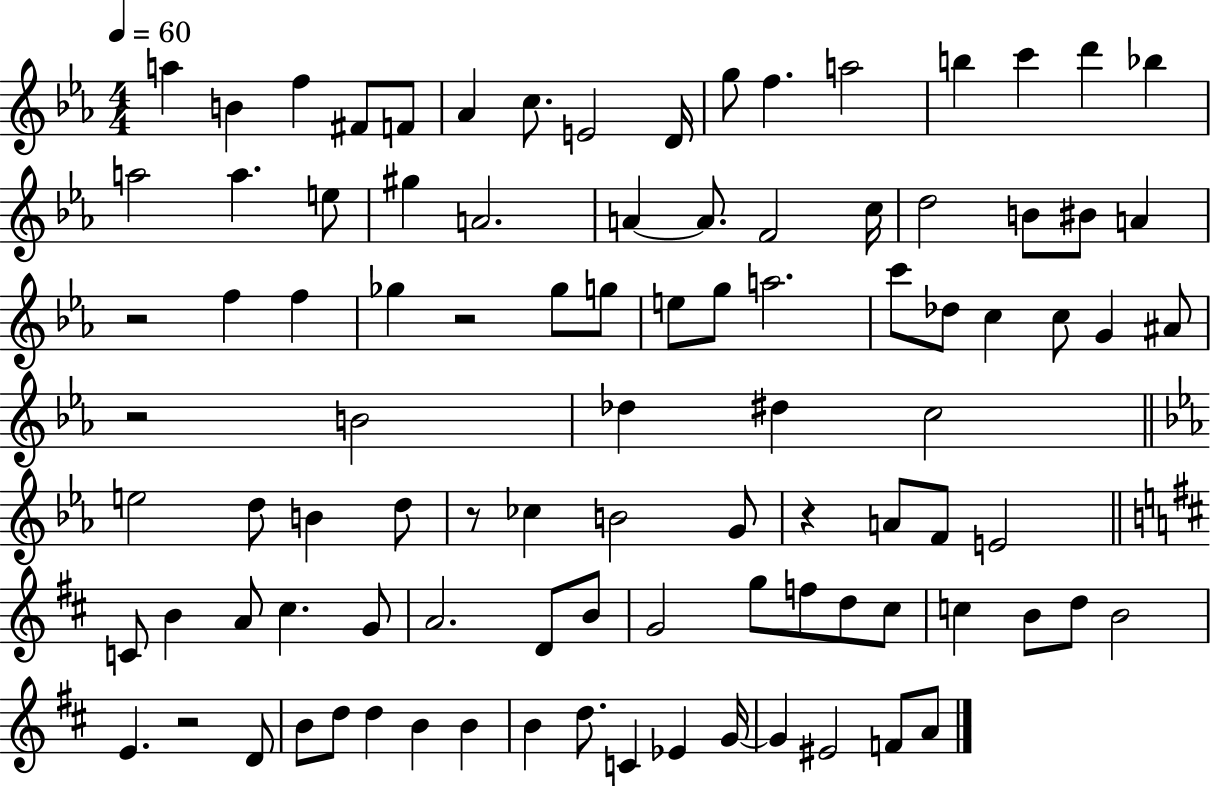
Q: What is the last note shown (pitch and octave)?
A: A4